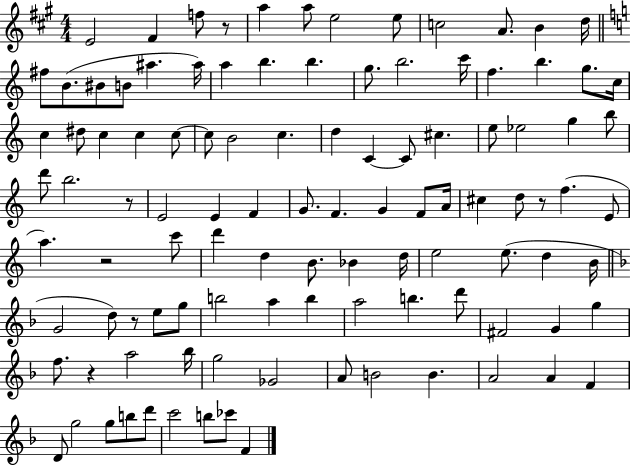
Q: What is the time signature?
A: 4/4